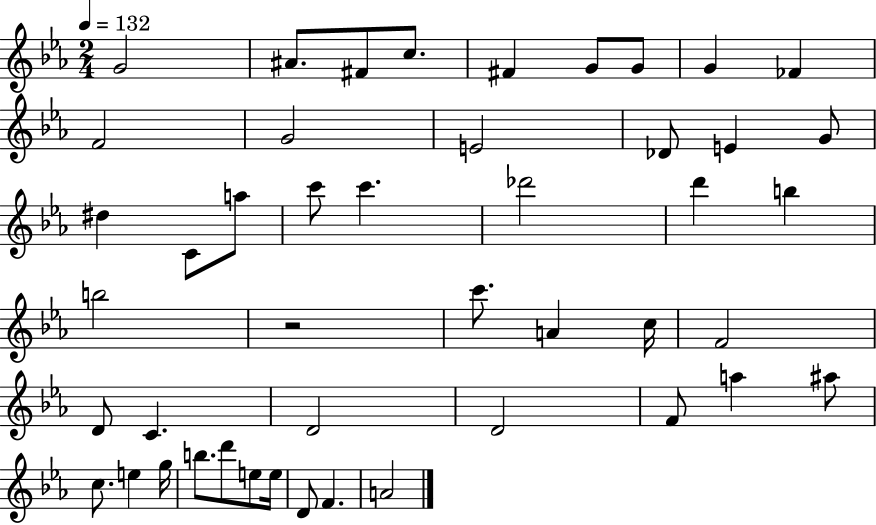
X:1
T:
M:2/4
L:1/8
Q:1/4=132
K:Eb
G4 | ^A3/2 ^F c3/2 | ^F2 G G | G2 _F2 |
F4 | G4 | =E4 | _D =E2 G |
^d2 C =a | c' c'3 | _d'4 | d'2 =b2 |
=b4 | z4 | c'3/2 =A2 c/2 | F4 |
D C3 | D4 | D4 | F =a2 ^a |
c3/2 =e2 g/2 | =b3/2 d' =e =e/2 | D F3 | =A4 |]